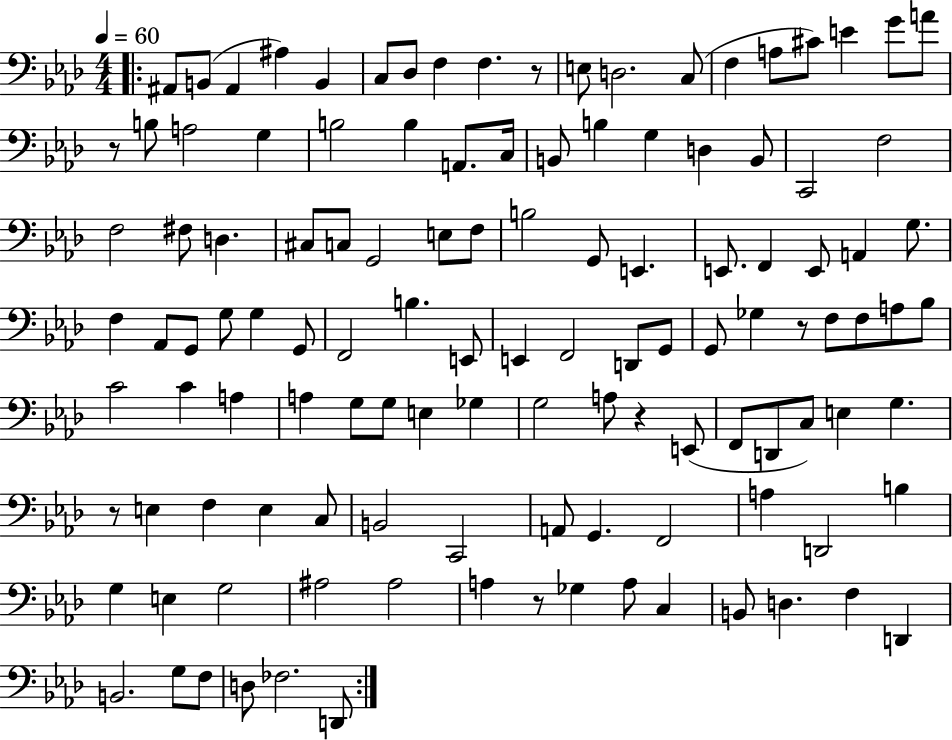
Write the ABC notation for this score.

X:1
T:
M:4/4
L:1/8
Q:1/4=60
K:Ab clef=bass
|: ^A,, (=B,, ^A,,2 ^A,2) =B,,2 | C, D, F,2 F,3 z | =E, =D,6 (C, | F,2 =A, ^C) =E2 G =A |
z =B, =A,4 G,2 | =B,4 =B,2 =A,,3/2 C,/2 | =B,, =B,2 G,2 =D,2 =B,, | C,,4 F,4 |
F,4 ^F, =D,3 | ^C, =C, G,,4 =E, F, | =B,4 G,, =E,,3 | =E,,3/2 F,,2 =E,, =A,,2 G,3/2 |
F,2 A,, G,, G, G,2 G,, | F,,4 =B,3 =E,, | =E,,2 F,,4 =D,, G,, | G,, _G,2 z F, F, =A, B, |
C4 C2 =A,2 | =A,2 G, G, =E,2 _G,2 | G,4 =A, z2 (=E,, | F,, =D,, C,) =E,2 G,3 |
z =E,2 F,2 =E,2 C, | =B,,4 C,,4 | =A,, G,,3 F,,4 | =A,2 =D,,4 =B,2 |
G,2 =E,2 G,4 | ^A,4 ^A,4 | =A,2 z _G,2 =A, C,2 | =B,, =D,3 F,2 =D,,2 |
=B,,6 G, F, | =D, _F,6 =D,, :|